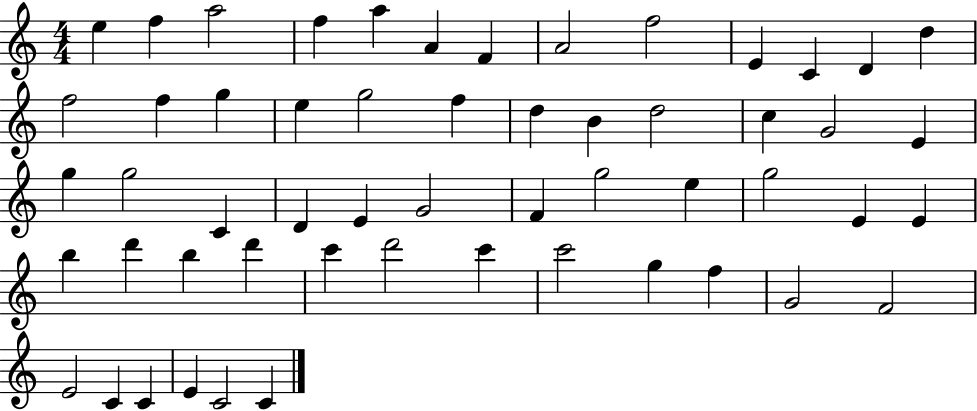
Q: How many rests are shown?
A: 0